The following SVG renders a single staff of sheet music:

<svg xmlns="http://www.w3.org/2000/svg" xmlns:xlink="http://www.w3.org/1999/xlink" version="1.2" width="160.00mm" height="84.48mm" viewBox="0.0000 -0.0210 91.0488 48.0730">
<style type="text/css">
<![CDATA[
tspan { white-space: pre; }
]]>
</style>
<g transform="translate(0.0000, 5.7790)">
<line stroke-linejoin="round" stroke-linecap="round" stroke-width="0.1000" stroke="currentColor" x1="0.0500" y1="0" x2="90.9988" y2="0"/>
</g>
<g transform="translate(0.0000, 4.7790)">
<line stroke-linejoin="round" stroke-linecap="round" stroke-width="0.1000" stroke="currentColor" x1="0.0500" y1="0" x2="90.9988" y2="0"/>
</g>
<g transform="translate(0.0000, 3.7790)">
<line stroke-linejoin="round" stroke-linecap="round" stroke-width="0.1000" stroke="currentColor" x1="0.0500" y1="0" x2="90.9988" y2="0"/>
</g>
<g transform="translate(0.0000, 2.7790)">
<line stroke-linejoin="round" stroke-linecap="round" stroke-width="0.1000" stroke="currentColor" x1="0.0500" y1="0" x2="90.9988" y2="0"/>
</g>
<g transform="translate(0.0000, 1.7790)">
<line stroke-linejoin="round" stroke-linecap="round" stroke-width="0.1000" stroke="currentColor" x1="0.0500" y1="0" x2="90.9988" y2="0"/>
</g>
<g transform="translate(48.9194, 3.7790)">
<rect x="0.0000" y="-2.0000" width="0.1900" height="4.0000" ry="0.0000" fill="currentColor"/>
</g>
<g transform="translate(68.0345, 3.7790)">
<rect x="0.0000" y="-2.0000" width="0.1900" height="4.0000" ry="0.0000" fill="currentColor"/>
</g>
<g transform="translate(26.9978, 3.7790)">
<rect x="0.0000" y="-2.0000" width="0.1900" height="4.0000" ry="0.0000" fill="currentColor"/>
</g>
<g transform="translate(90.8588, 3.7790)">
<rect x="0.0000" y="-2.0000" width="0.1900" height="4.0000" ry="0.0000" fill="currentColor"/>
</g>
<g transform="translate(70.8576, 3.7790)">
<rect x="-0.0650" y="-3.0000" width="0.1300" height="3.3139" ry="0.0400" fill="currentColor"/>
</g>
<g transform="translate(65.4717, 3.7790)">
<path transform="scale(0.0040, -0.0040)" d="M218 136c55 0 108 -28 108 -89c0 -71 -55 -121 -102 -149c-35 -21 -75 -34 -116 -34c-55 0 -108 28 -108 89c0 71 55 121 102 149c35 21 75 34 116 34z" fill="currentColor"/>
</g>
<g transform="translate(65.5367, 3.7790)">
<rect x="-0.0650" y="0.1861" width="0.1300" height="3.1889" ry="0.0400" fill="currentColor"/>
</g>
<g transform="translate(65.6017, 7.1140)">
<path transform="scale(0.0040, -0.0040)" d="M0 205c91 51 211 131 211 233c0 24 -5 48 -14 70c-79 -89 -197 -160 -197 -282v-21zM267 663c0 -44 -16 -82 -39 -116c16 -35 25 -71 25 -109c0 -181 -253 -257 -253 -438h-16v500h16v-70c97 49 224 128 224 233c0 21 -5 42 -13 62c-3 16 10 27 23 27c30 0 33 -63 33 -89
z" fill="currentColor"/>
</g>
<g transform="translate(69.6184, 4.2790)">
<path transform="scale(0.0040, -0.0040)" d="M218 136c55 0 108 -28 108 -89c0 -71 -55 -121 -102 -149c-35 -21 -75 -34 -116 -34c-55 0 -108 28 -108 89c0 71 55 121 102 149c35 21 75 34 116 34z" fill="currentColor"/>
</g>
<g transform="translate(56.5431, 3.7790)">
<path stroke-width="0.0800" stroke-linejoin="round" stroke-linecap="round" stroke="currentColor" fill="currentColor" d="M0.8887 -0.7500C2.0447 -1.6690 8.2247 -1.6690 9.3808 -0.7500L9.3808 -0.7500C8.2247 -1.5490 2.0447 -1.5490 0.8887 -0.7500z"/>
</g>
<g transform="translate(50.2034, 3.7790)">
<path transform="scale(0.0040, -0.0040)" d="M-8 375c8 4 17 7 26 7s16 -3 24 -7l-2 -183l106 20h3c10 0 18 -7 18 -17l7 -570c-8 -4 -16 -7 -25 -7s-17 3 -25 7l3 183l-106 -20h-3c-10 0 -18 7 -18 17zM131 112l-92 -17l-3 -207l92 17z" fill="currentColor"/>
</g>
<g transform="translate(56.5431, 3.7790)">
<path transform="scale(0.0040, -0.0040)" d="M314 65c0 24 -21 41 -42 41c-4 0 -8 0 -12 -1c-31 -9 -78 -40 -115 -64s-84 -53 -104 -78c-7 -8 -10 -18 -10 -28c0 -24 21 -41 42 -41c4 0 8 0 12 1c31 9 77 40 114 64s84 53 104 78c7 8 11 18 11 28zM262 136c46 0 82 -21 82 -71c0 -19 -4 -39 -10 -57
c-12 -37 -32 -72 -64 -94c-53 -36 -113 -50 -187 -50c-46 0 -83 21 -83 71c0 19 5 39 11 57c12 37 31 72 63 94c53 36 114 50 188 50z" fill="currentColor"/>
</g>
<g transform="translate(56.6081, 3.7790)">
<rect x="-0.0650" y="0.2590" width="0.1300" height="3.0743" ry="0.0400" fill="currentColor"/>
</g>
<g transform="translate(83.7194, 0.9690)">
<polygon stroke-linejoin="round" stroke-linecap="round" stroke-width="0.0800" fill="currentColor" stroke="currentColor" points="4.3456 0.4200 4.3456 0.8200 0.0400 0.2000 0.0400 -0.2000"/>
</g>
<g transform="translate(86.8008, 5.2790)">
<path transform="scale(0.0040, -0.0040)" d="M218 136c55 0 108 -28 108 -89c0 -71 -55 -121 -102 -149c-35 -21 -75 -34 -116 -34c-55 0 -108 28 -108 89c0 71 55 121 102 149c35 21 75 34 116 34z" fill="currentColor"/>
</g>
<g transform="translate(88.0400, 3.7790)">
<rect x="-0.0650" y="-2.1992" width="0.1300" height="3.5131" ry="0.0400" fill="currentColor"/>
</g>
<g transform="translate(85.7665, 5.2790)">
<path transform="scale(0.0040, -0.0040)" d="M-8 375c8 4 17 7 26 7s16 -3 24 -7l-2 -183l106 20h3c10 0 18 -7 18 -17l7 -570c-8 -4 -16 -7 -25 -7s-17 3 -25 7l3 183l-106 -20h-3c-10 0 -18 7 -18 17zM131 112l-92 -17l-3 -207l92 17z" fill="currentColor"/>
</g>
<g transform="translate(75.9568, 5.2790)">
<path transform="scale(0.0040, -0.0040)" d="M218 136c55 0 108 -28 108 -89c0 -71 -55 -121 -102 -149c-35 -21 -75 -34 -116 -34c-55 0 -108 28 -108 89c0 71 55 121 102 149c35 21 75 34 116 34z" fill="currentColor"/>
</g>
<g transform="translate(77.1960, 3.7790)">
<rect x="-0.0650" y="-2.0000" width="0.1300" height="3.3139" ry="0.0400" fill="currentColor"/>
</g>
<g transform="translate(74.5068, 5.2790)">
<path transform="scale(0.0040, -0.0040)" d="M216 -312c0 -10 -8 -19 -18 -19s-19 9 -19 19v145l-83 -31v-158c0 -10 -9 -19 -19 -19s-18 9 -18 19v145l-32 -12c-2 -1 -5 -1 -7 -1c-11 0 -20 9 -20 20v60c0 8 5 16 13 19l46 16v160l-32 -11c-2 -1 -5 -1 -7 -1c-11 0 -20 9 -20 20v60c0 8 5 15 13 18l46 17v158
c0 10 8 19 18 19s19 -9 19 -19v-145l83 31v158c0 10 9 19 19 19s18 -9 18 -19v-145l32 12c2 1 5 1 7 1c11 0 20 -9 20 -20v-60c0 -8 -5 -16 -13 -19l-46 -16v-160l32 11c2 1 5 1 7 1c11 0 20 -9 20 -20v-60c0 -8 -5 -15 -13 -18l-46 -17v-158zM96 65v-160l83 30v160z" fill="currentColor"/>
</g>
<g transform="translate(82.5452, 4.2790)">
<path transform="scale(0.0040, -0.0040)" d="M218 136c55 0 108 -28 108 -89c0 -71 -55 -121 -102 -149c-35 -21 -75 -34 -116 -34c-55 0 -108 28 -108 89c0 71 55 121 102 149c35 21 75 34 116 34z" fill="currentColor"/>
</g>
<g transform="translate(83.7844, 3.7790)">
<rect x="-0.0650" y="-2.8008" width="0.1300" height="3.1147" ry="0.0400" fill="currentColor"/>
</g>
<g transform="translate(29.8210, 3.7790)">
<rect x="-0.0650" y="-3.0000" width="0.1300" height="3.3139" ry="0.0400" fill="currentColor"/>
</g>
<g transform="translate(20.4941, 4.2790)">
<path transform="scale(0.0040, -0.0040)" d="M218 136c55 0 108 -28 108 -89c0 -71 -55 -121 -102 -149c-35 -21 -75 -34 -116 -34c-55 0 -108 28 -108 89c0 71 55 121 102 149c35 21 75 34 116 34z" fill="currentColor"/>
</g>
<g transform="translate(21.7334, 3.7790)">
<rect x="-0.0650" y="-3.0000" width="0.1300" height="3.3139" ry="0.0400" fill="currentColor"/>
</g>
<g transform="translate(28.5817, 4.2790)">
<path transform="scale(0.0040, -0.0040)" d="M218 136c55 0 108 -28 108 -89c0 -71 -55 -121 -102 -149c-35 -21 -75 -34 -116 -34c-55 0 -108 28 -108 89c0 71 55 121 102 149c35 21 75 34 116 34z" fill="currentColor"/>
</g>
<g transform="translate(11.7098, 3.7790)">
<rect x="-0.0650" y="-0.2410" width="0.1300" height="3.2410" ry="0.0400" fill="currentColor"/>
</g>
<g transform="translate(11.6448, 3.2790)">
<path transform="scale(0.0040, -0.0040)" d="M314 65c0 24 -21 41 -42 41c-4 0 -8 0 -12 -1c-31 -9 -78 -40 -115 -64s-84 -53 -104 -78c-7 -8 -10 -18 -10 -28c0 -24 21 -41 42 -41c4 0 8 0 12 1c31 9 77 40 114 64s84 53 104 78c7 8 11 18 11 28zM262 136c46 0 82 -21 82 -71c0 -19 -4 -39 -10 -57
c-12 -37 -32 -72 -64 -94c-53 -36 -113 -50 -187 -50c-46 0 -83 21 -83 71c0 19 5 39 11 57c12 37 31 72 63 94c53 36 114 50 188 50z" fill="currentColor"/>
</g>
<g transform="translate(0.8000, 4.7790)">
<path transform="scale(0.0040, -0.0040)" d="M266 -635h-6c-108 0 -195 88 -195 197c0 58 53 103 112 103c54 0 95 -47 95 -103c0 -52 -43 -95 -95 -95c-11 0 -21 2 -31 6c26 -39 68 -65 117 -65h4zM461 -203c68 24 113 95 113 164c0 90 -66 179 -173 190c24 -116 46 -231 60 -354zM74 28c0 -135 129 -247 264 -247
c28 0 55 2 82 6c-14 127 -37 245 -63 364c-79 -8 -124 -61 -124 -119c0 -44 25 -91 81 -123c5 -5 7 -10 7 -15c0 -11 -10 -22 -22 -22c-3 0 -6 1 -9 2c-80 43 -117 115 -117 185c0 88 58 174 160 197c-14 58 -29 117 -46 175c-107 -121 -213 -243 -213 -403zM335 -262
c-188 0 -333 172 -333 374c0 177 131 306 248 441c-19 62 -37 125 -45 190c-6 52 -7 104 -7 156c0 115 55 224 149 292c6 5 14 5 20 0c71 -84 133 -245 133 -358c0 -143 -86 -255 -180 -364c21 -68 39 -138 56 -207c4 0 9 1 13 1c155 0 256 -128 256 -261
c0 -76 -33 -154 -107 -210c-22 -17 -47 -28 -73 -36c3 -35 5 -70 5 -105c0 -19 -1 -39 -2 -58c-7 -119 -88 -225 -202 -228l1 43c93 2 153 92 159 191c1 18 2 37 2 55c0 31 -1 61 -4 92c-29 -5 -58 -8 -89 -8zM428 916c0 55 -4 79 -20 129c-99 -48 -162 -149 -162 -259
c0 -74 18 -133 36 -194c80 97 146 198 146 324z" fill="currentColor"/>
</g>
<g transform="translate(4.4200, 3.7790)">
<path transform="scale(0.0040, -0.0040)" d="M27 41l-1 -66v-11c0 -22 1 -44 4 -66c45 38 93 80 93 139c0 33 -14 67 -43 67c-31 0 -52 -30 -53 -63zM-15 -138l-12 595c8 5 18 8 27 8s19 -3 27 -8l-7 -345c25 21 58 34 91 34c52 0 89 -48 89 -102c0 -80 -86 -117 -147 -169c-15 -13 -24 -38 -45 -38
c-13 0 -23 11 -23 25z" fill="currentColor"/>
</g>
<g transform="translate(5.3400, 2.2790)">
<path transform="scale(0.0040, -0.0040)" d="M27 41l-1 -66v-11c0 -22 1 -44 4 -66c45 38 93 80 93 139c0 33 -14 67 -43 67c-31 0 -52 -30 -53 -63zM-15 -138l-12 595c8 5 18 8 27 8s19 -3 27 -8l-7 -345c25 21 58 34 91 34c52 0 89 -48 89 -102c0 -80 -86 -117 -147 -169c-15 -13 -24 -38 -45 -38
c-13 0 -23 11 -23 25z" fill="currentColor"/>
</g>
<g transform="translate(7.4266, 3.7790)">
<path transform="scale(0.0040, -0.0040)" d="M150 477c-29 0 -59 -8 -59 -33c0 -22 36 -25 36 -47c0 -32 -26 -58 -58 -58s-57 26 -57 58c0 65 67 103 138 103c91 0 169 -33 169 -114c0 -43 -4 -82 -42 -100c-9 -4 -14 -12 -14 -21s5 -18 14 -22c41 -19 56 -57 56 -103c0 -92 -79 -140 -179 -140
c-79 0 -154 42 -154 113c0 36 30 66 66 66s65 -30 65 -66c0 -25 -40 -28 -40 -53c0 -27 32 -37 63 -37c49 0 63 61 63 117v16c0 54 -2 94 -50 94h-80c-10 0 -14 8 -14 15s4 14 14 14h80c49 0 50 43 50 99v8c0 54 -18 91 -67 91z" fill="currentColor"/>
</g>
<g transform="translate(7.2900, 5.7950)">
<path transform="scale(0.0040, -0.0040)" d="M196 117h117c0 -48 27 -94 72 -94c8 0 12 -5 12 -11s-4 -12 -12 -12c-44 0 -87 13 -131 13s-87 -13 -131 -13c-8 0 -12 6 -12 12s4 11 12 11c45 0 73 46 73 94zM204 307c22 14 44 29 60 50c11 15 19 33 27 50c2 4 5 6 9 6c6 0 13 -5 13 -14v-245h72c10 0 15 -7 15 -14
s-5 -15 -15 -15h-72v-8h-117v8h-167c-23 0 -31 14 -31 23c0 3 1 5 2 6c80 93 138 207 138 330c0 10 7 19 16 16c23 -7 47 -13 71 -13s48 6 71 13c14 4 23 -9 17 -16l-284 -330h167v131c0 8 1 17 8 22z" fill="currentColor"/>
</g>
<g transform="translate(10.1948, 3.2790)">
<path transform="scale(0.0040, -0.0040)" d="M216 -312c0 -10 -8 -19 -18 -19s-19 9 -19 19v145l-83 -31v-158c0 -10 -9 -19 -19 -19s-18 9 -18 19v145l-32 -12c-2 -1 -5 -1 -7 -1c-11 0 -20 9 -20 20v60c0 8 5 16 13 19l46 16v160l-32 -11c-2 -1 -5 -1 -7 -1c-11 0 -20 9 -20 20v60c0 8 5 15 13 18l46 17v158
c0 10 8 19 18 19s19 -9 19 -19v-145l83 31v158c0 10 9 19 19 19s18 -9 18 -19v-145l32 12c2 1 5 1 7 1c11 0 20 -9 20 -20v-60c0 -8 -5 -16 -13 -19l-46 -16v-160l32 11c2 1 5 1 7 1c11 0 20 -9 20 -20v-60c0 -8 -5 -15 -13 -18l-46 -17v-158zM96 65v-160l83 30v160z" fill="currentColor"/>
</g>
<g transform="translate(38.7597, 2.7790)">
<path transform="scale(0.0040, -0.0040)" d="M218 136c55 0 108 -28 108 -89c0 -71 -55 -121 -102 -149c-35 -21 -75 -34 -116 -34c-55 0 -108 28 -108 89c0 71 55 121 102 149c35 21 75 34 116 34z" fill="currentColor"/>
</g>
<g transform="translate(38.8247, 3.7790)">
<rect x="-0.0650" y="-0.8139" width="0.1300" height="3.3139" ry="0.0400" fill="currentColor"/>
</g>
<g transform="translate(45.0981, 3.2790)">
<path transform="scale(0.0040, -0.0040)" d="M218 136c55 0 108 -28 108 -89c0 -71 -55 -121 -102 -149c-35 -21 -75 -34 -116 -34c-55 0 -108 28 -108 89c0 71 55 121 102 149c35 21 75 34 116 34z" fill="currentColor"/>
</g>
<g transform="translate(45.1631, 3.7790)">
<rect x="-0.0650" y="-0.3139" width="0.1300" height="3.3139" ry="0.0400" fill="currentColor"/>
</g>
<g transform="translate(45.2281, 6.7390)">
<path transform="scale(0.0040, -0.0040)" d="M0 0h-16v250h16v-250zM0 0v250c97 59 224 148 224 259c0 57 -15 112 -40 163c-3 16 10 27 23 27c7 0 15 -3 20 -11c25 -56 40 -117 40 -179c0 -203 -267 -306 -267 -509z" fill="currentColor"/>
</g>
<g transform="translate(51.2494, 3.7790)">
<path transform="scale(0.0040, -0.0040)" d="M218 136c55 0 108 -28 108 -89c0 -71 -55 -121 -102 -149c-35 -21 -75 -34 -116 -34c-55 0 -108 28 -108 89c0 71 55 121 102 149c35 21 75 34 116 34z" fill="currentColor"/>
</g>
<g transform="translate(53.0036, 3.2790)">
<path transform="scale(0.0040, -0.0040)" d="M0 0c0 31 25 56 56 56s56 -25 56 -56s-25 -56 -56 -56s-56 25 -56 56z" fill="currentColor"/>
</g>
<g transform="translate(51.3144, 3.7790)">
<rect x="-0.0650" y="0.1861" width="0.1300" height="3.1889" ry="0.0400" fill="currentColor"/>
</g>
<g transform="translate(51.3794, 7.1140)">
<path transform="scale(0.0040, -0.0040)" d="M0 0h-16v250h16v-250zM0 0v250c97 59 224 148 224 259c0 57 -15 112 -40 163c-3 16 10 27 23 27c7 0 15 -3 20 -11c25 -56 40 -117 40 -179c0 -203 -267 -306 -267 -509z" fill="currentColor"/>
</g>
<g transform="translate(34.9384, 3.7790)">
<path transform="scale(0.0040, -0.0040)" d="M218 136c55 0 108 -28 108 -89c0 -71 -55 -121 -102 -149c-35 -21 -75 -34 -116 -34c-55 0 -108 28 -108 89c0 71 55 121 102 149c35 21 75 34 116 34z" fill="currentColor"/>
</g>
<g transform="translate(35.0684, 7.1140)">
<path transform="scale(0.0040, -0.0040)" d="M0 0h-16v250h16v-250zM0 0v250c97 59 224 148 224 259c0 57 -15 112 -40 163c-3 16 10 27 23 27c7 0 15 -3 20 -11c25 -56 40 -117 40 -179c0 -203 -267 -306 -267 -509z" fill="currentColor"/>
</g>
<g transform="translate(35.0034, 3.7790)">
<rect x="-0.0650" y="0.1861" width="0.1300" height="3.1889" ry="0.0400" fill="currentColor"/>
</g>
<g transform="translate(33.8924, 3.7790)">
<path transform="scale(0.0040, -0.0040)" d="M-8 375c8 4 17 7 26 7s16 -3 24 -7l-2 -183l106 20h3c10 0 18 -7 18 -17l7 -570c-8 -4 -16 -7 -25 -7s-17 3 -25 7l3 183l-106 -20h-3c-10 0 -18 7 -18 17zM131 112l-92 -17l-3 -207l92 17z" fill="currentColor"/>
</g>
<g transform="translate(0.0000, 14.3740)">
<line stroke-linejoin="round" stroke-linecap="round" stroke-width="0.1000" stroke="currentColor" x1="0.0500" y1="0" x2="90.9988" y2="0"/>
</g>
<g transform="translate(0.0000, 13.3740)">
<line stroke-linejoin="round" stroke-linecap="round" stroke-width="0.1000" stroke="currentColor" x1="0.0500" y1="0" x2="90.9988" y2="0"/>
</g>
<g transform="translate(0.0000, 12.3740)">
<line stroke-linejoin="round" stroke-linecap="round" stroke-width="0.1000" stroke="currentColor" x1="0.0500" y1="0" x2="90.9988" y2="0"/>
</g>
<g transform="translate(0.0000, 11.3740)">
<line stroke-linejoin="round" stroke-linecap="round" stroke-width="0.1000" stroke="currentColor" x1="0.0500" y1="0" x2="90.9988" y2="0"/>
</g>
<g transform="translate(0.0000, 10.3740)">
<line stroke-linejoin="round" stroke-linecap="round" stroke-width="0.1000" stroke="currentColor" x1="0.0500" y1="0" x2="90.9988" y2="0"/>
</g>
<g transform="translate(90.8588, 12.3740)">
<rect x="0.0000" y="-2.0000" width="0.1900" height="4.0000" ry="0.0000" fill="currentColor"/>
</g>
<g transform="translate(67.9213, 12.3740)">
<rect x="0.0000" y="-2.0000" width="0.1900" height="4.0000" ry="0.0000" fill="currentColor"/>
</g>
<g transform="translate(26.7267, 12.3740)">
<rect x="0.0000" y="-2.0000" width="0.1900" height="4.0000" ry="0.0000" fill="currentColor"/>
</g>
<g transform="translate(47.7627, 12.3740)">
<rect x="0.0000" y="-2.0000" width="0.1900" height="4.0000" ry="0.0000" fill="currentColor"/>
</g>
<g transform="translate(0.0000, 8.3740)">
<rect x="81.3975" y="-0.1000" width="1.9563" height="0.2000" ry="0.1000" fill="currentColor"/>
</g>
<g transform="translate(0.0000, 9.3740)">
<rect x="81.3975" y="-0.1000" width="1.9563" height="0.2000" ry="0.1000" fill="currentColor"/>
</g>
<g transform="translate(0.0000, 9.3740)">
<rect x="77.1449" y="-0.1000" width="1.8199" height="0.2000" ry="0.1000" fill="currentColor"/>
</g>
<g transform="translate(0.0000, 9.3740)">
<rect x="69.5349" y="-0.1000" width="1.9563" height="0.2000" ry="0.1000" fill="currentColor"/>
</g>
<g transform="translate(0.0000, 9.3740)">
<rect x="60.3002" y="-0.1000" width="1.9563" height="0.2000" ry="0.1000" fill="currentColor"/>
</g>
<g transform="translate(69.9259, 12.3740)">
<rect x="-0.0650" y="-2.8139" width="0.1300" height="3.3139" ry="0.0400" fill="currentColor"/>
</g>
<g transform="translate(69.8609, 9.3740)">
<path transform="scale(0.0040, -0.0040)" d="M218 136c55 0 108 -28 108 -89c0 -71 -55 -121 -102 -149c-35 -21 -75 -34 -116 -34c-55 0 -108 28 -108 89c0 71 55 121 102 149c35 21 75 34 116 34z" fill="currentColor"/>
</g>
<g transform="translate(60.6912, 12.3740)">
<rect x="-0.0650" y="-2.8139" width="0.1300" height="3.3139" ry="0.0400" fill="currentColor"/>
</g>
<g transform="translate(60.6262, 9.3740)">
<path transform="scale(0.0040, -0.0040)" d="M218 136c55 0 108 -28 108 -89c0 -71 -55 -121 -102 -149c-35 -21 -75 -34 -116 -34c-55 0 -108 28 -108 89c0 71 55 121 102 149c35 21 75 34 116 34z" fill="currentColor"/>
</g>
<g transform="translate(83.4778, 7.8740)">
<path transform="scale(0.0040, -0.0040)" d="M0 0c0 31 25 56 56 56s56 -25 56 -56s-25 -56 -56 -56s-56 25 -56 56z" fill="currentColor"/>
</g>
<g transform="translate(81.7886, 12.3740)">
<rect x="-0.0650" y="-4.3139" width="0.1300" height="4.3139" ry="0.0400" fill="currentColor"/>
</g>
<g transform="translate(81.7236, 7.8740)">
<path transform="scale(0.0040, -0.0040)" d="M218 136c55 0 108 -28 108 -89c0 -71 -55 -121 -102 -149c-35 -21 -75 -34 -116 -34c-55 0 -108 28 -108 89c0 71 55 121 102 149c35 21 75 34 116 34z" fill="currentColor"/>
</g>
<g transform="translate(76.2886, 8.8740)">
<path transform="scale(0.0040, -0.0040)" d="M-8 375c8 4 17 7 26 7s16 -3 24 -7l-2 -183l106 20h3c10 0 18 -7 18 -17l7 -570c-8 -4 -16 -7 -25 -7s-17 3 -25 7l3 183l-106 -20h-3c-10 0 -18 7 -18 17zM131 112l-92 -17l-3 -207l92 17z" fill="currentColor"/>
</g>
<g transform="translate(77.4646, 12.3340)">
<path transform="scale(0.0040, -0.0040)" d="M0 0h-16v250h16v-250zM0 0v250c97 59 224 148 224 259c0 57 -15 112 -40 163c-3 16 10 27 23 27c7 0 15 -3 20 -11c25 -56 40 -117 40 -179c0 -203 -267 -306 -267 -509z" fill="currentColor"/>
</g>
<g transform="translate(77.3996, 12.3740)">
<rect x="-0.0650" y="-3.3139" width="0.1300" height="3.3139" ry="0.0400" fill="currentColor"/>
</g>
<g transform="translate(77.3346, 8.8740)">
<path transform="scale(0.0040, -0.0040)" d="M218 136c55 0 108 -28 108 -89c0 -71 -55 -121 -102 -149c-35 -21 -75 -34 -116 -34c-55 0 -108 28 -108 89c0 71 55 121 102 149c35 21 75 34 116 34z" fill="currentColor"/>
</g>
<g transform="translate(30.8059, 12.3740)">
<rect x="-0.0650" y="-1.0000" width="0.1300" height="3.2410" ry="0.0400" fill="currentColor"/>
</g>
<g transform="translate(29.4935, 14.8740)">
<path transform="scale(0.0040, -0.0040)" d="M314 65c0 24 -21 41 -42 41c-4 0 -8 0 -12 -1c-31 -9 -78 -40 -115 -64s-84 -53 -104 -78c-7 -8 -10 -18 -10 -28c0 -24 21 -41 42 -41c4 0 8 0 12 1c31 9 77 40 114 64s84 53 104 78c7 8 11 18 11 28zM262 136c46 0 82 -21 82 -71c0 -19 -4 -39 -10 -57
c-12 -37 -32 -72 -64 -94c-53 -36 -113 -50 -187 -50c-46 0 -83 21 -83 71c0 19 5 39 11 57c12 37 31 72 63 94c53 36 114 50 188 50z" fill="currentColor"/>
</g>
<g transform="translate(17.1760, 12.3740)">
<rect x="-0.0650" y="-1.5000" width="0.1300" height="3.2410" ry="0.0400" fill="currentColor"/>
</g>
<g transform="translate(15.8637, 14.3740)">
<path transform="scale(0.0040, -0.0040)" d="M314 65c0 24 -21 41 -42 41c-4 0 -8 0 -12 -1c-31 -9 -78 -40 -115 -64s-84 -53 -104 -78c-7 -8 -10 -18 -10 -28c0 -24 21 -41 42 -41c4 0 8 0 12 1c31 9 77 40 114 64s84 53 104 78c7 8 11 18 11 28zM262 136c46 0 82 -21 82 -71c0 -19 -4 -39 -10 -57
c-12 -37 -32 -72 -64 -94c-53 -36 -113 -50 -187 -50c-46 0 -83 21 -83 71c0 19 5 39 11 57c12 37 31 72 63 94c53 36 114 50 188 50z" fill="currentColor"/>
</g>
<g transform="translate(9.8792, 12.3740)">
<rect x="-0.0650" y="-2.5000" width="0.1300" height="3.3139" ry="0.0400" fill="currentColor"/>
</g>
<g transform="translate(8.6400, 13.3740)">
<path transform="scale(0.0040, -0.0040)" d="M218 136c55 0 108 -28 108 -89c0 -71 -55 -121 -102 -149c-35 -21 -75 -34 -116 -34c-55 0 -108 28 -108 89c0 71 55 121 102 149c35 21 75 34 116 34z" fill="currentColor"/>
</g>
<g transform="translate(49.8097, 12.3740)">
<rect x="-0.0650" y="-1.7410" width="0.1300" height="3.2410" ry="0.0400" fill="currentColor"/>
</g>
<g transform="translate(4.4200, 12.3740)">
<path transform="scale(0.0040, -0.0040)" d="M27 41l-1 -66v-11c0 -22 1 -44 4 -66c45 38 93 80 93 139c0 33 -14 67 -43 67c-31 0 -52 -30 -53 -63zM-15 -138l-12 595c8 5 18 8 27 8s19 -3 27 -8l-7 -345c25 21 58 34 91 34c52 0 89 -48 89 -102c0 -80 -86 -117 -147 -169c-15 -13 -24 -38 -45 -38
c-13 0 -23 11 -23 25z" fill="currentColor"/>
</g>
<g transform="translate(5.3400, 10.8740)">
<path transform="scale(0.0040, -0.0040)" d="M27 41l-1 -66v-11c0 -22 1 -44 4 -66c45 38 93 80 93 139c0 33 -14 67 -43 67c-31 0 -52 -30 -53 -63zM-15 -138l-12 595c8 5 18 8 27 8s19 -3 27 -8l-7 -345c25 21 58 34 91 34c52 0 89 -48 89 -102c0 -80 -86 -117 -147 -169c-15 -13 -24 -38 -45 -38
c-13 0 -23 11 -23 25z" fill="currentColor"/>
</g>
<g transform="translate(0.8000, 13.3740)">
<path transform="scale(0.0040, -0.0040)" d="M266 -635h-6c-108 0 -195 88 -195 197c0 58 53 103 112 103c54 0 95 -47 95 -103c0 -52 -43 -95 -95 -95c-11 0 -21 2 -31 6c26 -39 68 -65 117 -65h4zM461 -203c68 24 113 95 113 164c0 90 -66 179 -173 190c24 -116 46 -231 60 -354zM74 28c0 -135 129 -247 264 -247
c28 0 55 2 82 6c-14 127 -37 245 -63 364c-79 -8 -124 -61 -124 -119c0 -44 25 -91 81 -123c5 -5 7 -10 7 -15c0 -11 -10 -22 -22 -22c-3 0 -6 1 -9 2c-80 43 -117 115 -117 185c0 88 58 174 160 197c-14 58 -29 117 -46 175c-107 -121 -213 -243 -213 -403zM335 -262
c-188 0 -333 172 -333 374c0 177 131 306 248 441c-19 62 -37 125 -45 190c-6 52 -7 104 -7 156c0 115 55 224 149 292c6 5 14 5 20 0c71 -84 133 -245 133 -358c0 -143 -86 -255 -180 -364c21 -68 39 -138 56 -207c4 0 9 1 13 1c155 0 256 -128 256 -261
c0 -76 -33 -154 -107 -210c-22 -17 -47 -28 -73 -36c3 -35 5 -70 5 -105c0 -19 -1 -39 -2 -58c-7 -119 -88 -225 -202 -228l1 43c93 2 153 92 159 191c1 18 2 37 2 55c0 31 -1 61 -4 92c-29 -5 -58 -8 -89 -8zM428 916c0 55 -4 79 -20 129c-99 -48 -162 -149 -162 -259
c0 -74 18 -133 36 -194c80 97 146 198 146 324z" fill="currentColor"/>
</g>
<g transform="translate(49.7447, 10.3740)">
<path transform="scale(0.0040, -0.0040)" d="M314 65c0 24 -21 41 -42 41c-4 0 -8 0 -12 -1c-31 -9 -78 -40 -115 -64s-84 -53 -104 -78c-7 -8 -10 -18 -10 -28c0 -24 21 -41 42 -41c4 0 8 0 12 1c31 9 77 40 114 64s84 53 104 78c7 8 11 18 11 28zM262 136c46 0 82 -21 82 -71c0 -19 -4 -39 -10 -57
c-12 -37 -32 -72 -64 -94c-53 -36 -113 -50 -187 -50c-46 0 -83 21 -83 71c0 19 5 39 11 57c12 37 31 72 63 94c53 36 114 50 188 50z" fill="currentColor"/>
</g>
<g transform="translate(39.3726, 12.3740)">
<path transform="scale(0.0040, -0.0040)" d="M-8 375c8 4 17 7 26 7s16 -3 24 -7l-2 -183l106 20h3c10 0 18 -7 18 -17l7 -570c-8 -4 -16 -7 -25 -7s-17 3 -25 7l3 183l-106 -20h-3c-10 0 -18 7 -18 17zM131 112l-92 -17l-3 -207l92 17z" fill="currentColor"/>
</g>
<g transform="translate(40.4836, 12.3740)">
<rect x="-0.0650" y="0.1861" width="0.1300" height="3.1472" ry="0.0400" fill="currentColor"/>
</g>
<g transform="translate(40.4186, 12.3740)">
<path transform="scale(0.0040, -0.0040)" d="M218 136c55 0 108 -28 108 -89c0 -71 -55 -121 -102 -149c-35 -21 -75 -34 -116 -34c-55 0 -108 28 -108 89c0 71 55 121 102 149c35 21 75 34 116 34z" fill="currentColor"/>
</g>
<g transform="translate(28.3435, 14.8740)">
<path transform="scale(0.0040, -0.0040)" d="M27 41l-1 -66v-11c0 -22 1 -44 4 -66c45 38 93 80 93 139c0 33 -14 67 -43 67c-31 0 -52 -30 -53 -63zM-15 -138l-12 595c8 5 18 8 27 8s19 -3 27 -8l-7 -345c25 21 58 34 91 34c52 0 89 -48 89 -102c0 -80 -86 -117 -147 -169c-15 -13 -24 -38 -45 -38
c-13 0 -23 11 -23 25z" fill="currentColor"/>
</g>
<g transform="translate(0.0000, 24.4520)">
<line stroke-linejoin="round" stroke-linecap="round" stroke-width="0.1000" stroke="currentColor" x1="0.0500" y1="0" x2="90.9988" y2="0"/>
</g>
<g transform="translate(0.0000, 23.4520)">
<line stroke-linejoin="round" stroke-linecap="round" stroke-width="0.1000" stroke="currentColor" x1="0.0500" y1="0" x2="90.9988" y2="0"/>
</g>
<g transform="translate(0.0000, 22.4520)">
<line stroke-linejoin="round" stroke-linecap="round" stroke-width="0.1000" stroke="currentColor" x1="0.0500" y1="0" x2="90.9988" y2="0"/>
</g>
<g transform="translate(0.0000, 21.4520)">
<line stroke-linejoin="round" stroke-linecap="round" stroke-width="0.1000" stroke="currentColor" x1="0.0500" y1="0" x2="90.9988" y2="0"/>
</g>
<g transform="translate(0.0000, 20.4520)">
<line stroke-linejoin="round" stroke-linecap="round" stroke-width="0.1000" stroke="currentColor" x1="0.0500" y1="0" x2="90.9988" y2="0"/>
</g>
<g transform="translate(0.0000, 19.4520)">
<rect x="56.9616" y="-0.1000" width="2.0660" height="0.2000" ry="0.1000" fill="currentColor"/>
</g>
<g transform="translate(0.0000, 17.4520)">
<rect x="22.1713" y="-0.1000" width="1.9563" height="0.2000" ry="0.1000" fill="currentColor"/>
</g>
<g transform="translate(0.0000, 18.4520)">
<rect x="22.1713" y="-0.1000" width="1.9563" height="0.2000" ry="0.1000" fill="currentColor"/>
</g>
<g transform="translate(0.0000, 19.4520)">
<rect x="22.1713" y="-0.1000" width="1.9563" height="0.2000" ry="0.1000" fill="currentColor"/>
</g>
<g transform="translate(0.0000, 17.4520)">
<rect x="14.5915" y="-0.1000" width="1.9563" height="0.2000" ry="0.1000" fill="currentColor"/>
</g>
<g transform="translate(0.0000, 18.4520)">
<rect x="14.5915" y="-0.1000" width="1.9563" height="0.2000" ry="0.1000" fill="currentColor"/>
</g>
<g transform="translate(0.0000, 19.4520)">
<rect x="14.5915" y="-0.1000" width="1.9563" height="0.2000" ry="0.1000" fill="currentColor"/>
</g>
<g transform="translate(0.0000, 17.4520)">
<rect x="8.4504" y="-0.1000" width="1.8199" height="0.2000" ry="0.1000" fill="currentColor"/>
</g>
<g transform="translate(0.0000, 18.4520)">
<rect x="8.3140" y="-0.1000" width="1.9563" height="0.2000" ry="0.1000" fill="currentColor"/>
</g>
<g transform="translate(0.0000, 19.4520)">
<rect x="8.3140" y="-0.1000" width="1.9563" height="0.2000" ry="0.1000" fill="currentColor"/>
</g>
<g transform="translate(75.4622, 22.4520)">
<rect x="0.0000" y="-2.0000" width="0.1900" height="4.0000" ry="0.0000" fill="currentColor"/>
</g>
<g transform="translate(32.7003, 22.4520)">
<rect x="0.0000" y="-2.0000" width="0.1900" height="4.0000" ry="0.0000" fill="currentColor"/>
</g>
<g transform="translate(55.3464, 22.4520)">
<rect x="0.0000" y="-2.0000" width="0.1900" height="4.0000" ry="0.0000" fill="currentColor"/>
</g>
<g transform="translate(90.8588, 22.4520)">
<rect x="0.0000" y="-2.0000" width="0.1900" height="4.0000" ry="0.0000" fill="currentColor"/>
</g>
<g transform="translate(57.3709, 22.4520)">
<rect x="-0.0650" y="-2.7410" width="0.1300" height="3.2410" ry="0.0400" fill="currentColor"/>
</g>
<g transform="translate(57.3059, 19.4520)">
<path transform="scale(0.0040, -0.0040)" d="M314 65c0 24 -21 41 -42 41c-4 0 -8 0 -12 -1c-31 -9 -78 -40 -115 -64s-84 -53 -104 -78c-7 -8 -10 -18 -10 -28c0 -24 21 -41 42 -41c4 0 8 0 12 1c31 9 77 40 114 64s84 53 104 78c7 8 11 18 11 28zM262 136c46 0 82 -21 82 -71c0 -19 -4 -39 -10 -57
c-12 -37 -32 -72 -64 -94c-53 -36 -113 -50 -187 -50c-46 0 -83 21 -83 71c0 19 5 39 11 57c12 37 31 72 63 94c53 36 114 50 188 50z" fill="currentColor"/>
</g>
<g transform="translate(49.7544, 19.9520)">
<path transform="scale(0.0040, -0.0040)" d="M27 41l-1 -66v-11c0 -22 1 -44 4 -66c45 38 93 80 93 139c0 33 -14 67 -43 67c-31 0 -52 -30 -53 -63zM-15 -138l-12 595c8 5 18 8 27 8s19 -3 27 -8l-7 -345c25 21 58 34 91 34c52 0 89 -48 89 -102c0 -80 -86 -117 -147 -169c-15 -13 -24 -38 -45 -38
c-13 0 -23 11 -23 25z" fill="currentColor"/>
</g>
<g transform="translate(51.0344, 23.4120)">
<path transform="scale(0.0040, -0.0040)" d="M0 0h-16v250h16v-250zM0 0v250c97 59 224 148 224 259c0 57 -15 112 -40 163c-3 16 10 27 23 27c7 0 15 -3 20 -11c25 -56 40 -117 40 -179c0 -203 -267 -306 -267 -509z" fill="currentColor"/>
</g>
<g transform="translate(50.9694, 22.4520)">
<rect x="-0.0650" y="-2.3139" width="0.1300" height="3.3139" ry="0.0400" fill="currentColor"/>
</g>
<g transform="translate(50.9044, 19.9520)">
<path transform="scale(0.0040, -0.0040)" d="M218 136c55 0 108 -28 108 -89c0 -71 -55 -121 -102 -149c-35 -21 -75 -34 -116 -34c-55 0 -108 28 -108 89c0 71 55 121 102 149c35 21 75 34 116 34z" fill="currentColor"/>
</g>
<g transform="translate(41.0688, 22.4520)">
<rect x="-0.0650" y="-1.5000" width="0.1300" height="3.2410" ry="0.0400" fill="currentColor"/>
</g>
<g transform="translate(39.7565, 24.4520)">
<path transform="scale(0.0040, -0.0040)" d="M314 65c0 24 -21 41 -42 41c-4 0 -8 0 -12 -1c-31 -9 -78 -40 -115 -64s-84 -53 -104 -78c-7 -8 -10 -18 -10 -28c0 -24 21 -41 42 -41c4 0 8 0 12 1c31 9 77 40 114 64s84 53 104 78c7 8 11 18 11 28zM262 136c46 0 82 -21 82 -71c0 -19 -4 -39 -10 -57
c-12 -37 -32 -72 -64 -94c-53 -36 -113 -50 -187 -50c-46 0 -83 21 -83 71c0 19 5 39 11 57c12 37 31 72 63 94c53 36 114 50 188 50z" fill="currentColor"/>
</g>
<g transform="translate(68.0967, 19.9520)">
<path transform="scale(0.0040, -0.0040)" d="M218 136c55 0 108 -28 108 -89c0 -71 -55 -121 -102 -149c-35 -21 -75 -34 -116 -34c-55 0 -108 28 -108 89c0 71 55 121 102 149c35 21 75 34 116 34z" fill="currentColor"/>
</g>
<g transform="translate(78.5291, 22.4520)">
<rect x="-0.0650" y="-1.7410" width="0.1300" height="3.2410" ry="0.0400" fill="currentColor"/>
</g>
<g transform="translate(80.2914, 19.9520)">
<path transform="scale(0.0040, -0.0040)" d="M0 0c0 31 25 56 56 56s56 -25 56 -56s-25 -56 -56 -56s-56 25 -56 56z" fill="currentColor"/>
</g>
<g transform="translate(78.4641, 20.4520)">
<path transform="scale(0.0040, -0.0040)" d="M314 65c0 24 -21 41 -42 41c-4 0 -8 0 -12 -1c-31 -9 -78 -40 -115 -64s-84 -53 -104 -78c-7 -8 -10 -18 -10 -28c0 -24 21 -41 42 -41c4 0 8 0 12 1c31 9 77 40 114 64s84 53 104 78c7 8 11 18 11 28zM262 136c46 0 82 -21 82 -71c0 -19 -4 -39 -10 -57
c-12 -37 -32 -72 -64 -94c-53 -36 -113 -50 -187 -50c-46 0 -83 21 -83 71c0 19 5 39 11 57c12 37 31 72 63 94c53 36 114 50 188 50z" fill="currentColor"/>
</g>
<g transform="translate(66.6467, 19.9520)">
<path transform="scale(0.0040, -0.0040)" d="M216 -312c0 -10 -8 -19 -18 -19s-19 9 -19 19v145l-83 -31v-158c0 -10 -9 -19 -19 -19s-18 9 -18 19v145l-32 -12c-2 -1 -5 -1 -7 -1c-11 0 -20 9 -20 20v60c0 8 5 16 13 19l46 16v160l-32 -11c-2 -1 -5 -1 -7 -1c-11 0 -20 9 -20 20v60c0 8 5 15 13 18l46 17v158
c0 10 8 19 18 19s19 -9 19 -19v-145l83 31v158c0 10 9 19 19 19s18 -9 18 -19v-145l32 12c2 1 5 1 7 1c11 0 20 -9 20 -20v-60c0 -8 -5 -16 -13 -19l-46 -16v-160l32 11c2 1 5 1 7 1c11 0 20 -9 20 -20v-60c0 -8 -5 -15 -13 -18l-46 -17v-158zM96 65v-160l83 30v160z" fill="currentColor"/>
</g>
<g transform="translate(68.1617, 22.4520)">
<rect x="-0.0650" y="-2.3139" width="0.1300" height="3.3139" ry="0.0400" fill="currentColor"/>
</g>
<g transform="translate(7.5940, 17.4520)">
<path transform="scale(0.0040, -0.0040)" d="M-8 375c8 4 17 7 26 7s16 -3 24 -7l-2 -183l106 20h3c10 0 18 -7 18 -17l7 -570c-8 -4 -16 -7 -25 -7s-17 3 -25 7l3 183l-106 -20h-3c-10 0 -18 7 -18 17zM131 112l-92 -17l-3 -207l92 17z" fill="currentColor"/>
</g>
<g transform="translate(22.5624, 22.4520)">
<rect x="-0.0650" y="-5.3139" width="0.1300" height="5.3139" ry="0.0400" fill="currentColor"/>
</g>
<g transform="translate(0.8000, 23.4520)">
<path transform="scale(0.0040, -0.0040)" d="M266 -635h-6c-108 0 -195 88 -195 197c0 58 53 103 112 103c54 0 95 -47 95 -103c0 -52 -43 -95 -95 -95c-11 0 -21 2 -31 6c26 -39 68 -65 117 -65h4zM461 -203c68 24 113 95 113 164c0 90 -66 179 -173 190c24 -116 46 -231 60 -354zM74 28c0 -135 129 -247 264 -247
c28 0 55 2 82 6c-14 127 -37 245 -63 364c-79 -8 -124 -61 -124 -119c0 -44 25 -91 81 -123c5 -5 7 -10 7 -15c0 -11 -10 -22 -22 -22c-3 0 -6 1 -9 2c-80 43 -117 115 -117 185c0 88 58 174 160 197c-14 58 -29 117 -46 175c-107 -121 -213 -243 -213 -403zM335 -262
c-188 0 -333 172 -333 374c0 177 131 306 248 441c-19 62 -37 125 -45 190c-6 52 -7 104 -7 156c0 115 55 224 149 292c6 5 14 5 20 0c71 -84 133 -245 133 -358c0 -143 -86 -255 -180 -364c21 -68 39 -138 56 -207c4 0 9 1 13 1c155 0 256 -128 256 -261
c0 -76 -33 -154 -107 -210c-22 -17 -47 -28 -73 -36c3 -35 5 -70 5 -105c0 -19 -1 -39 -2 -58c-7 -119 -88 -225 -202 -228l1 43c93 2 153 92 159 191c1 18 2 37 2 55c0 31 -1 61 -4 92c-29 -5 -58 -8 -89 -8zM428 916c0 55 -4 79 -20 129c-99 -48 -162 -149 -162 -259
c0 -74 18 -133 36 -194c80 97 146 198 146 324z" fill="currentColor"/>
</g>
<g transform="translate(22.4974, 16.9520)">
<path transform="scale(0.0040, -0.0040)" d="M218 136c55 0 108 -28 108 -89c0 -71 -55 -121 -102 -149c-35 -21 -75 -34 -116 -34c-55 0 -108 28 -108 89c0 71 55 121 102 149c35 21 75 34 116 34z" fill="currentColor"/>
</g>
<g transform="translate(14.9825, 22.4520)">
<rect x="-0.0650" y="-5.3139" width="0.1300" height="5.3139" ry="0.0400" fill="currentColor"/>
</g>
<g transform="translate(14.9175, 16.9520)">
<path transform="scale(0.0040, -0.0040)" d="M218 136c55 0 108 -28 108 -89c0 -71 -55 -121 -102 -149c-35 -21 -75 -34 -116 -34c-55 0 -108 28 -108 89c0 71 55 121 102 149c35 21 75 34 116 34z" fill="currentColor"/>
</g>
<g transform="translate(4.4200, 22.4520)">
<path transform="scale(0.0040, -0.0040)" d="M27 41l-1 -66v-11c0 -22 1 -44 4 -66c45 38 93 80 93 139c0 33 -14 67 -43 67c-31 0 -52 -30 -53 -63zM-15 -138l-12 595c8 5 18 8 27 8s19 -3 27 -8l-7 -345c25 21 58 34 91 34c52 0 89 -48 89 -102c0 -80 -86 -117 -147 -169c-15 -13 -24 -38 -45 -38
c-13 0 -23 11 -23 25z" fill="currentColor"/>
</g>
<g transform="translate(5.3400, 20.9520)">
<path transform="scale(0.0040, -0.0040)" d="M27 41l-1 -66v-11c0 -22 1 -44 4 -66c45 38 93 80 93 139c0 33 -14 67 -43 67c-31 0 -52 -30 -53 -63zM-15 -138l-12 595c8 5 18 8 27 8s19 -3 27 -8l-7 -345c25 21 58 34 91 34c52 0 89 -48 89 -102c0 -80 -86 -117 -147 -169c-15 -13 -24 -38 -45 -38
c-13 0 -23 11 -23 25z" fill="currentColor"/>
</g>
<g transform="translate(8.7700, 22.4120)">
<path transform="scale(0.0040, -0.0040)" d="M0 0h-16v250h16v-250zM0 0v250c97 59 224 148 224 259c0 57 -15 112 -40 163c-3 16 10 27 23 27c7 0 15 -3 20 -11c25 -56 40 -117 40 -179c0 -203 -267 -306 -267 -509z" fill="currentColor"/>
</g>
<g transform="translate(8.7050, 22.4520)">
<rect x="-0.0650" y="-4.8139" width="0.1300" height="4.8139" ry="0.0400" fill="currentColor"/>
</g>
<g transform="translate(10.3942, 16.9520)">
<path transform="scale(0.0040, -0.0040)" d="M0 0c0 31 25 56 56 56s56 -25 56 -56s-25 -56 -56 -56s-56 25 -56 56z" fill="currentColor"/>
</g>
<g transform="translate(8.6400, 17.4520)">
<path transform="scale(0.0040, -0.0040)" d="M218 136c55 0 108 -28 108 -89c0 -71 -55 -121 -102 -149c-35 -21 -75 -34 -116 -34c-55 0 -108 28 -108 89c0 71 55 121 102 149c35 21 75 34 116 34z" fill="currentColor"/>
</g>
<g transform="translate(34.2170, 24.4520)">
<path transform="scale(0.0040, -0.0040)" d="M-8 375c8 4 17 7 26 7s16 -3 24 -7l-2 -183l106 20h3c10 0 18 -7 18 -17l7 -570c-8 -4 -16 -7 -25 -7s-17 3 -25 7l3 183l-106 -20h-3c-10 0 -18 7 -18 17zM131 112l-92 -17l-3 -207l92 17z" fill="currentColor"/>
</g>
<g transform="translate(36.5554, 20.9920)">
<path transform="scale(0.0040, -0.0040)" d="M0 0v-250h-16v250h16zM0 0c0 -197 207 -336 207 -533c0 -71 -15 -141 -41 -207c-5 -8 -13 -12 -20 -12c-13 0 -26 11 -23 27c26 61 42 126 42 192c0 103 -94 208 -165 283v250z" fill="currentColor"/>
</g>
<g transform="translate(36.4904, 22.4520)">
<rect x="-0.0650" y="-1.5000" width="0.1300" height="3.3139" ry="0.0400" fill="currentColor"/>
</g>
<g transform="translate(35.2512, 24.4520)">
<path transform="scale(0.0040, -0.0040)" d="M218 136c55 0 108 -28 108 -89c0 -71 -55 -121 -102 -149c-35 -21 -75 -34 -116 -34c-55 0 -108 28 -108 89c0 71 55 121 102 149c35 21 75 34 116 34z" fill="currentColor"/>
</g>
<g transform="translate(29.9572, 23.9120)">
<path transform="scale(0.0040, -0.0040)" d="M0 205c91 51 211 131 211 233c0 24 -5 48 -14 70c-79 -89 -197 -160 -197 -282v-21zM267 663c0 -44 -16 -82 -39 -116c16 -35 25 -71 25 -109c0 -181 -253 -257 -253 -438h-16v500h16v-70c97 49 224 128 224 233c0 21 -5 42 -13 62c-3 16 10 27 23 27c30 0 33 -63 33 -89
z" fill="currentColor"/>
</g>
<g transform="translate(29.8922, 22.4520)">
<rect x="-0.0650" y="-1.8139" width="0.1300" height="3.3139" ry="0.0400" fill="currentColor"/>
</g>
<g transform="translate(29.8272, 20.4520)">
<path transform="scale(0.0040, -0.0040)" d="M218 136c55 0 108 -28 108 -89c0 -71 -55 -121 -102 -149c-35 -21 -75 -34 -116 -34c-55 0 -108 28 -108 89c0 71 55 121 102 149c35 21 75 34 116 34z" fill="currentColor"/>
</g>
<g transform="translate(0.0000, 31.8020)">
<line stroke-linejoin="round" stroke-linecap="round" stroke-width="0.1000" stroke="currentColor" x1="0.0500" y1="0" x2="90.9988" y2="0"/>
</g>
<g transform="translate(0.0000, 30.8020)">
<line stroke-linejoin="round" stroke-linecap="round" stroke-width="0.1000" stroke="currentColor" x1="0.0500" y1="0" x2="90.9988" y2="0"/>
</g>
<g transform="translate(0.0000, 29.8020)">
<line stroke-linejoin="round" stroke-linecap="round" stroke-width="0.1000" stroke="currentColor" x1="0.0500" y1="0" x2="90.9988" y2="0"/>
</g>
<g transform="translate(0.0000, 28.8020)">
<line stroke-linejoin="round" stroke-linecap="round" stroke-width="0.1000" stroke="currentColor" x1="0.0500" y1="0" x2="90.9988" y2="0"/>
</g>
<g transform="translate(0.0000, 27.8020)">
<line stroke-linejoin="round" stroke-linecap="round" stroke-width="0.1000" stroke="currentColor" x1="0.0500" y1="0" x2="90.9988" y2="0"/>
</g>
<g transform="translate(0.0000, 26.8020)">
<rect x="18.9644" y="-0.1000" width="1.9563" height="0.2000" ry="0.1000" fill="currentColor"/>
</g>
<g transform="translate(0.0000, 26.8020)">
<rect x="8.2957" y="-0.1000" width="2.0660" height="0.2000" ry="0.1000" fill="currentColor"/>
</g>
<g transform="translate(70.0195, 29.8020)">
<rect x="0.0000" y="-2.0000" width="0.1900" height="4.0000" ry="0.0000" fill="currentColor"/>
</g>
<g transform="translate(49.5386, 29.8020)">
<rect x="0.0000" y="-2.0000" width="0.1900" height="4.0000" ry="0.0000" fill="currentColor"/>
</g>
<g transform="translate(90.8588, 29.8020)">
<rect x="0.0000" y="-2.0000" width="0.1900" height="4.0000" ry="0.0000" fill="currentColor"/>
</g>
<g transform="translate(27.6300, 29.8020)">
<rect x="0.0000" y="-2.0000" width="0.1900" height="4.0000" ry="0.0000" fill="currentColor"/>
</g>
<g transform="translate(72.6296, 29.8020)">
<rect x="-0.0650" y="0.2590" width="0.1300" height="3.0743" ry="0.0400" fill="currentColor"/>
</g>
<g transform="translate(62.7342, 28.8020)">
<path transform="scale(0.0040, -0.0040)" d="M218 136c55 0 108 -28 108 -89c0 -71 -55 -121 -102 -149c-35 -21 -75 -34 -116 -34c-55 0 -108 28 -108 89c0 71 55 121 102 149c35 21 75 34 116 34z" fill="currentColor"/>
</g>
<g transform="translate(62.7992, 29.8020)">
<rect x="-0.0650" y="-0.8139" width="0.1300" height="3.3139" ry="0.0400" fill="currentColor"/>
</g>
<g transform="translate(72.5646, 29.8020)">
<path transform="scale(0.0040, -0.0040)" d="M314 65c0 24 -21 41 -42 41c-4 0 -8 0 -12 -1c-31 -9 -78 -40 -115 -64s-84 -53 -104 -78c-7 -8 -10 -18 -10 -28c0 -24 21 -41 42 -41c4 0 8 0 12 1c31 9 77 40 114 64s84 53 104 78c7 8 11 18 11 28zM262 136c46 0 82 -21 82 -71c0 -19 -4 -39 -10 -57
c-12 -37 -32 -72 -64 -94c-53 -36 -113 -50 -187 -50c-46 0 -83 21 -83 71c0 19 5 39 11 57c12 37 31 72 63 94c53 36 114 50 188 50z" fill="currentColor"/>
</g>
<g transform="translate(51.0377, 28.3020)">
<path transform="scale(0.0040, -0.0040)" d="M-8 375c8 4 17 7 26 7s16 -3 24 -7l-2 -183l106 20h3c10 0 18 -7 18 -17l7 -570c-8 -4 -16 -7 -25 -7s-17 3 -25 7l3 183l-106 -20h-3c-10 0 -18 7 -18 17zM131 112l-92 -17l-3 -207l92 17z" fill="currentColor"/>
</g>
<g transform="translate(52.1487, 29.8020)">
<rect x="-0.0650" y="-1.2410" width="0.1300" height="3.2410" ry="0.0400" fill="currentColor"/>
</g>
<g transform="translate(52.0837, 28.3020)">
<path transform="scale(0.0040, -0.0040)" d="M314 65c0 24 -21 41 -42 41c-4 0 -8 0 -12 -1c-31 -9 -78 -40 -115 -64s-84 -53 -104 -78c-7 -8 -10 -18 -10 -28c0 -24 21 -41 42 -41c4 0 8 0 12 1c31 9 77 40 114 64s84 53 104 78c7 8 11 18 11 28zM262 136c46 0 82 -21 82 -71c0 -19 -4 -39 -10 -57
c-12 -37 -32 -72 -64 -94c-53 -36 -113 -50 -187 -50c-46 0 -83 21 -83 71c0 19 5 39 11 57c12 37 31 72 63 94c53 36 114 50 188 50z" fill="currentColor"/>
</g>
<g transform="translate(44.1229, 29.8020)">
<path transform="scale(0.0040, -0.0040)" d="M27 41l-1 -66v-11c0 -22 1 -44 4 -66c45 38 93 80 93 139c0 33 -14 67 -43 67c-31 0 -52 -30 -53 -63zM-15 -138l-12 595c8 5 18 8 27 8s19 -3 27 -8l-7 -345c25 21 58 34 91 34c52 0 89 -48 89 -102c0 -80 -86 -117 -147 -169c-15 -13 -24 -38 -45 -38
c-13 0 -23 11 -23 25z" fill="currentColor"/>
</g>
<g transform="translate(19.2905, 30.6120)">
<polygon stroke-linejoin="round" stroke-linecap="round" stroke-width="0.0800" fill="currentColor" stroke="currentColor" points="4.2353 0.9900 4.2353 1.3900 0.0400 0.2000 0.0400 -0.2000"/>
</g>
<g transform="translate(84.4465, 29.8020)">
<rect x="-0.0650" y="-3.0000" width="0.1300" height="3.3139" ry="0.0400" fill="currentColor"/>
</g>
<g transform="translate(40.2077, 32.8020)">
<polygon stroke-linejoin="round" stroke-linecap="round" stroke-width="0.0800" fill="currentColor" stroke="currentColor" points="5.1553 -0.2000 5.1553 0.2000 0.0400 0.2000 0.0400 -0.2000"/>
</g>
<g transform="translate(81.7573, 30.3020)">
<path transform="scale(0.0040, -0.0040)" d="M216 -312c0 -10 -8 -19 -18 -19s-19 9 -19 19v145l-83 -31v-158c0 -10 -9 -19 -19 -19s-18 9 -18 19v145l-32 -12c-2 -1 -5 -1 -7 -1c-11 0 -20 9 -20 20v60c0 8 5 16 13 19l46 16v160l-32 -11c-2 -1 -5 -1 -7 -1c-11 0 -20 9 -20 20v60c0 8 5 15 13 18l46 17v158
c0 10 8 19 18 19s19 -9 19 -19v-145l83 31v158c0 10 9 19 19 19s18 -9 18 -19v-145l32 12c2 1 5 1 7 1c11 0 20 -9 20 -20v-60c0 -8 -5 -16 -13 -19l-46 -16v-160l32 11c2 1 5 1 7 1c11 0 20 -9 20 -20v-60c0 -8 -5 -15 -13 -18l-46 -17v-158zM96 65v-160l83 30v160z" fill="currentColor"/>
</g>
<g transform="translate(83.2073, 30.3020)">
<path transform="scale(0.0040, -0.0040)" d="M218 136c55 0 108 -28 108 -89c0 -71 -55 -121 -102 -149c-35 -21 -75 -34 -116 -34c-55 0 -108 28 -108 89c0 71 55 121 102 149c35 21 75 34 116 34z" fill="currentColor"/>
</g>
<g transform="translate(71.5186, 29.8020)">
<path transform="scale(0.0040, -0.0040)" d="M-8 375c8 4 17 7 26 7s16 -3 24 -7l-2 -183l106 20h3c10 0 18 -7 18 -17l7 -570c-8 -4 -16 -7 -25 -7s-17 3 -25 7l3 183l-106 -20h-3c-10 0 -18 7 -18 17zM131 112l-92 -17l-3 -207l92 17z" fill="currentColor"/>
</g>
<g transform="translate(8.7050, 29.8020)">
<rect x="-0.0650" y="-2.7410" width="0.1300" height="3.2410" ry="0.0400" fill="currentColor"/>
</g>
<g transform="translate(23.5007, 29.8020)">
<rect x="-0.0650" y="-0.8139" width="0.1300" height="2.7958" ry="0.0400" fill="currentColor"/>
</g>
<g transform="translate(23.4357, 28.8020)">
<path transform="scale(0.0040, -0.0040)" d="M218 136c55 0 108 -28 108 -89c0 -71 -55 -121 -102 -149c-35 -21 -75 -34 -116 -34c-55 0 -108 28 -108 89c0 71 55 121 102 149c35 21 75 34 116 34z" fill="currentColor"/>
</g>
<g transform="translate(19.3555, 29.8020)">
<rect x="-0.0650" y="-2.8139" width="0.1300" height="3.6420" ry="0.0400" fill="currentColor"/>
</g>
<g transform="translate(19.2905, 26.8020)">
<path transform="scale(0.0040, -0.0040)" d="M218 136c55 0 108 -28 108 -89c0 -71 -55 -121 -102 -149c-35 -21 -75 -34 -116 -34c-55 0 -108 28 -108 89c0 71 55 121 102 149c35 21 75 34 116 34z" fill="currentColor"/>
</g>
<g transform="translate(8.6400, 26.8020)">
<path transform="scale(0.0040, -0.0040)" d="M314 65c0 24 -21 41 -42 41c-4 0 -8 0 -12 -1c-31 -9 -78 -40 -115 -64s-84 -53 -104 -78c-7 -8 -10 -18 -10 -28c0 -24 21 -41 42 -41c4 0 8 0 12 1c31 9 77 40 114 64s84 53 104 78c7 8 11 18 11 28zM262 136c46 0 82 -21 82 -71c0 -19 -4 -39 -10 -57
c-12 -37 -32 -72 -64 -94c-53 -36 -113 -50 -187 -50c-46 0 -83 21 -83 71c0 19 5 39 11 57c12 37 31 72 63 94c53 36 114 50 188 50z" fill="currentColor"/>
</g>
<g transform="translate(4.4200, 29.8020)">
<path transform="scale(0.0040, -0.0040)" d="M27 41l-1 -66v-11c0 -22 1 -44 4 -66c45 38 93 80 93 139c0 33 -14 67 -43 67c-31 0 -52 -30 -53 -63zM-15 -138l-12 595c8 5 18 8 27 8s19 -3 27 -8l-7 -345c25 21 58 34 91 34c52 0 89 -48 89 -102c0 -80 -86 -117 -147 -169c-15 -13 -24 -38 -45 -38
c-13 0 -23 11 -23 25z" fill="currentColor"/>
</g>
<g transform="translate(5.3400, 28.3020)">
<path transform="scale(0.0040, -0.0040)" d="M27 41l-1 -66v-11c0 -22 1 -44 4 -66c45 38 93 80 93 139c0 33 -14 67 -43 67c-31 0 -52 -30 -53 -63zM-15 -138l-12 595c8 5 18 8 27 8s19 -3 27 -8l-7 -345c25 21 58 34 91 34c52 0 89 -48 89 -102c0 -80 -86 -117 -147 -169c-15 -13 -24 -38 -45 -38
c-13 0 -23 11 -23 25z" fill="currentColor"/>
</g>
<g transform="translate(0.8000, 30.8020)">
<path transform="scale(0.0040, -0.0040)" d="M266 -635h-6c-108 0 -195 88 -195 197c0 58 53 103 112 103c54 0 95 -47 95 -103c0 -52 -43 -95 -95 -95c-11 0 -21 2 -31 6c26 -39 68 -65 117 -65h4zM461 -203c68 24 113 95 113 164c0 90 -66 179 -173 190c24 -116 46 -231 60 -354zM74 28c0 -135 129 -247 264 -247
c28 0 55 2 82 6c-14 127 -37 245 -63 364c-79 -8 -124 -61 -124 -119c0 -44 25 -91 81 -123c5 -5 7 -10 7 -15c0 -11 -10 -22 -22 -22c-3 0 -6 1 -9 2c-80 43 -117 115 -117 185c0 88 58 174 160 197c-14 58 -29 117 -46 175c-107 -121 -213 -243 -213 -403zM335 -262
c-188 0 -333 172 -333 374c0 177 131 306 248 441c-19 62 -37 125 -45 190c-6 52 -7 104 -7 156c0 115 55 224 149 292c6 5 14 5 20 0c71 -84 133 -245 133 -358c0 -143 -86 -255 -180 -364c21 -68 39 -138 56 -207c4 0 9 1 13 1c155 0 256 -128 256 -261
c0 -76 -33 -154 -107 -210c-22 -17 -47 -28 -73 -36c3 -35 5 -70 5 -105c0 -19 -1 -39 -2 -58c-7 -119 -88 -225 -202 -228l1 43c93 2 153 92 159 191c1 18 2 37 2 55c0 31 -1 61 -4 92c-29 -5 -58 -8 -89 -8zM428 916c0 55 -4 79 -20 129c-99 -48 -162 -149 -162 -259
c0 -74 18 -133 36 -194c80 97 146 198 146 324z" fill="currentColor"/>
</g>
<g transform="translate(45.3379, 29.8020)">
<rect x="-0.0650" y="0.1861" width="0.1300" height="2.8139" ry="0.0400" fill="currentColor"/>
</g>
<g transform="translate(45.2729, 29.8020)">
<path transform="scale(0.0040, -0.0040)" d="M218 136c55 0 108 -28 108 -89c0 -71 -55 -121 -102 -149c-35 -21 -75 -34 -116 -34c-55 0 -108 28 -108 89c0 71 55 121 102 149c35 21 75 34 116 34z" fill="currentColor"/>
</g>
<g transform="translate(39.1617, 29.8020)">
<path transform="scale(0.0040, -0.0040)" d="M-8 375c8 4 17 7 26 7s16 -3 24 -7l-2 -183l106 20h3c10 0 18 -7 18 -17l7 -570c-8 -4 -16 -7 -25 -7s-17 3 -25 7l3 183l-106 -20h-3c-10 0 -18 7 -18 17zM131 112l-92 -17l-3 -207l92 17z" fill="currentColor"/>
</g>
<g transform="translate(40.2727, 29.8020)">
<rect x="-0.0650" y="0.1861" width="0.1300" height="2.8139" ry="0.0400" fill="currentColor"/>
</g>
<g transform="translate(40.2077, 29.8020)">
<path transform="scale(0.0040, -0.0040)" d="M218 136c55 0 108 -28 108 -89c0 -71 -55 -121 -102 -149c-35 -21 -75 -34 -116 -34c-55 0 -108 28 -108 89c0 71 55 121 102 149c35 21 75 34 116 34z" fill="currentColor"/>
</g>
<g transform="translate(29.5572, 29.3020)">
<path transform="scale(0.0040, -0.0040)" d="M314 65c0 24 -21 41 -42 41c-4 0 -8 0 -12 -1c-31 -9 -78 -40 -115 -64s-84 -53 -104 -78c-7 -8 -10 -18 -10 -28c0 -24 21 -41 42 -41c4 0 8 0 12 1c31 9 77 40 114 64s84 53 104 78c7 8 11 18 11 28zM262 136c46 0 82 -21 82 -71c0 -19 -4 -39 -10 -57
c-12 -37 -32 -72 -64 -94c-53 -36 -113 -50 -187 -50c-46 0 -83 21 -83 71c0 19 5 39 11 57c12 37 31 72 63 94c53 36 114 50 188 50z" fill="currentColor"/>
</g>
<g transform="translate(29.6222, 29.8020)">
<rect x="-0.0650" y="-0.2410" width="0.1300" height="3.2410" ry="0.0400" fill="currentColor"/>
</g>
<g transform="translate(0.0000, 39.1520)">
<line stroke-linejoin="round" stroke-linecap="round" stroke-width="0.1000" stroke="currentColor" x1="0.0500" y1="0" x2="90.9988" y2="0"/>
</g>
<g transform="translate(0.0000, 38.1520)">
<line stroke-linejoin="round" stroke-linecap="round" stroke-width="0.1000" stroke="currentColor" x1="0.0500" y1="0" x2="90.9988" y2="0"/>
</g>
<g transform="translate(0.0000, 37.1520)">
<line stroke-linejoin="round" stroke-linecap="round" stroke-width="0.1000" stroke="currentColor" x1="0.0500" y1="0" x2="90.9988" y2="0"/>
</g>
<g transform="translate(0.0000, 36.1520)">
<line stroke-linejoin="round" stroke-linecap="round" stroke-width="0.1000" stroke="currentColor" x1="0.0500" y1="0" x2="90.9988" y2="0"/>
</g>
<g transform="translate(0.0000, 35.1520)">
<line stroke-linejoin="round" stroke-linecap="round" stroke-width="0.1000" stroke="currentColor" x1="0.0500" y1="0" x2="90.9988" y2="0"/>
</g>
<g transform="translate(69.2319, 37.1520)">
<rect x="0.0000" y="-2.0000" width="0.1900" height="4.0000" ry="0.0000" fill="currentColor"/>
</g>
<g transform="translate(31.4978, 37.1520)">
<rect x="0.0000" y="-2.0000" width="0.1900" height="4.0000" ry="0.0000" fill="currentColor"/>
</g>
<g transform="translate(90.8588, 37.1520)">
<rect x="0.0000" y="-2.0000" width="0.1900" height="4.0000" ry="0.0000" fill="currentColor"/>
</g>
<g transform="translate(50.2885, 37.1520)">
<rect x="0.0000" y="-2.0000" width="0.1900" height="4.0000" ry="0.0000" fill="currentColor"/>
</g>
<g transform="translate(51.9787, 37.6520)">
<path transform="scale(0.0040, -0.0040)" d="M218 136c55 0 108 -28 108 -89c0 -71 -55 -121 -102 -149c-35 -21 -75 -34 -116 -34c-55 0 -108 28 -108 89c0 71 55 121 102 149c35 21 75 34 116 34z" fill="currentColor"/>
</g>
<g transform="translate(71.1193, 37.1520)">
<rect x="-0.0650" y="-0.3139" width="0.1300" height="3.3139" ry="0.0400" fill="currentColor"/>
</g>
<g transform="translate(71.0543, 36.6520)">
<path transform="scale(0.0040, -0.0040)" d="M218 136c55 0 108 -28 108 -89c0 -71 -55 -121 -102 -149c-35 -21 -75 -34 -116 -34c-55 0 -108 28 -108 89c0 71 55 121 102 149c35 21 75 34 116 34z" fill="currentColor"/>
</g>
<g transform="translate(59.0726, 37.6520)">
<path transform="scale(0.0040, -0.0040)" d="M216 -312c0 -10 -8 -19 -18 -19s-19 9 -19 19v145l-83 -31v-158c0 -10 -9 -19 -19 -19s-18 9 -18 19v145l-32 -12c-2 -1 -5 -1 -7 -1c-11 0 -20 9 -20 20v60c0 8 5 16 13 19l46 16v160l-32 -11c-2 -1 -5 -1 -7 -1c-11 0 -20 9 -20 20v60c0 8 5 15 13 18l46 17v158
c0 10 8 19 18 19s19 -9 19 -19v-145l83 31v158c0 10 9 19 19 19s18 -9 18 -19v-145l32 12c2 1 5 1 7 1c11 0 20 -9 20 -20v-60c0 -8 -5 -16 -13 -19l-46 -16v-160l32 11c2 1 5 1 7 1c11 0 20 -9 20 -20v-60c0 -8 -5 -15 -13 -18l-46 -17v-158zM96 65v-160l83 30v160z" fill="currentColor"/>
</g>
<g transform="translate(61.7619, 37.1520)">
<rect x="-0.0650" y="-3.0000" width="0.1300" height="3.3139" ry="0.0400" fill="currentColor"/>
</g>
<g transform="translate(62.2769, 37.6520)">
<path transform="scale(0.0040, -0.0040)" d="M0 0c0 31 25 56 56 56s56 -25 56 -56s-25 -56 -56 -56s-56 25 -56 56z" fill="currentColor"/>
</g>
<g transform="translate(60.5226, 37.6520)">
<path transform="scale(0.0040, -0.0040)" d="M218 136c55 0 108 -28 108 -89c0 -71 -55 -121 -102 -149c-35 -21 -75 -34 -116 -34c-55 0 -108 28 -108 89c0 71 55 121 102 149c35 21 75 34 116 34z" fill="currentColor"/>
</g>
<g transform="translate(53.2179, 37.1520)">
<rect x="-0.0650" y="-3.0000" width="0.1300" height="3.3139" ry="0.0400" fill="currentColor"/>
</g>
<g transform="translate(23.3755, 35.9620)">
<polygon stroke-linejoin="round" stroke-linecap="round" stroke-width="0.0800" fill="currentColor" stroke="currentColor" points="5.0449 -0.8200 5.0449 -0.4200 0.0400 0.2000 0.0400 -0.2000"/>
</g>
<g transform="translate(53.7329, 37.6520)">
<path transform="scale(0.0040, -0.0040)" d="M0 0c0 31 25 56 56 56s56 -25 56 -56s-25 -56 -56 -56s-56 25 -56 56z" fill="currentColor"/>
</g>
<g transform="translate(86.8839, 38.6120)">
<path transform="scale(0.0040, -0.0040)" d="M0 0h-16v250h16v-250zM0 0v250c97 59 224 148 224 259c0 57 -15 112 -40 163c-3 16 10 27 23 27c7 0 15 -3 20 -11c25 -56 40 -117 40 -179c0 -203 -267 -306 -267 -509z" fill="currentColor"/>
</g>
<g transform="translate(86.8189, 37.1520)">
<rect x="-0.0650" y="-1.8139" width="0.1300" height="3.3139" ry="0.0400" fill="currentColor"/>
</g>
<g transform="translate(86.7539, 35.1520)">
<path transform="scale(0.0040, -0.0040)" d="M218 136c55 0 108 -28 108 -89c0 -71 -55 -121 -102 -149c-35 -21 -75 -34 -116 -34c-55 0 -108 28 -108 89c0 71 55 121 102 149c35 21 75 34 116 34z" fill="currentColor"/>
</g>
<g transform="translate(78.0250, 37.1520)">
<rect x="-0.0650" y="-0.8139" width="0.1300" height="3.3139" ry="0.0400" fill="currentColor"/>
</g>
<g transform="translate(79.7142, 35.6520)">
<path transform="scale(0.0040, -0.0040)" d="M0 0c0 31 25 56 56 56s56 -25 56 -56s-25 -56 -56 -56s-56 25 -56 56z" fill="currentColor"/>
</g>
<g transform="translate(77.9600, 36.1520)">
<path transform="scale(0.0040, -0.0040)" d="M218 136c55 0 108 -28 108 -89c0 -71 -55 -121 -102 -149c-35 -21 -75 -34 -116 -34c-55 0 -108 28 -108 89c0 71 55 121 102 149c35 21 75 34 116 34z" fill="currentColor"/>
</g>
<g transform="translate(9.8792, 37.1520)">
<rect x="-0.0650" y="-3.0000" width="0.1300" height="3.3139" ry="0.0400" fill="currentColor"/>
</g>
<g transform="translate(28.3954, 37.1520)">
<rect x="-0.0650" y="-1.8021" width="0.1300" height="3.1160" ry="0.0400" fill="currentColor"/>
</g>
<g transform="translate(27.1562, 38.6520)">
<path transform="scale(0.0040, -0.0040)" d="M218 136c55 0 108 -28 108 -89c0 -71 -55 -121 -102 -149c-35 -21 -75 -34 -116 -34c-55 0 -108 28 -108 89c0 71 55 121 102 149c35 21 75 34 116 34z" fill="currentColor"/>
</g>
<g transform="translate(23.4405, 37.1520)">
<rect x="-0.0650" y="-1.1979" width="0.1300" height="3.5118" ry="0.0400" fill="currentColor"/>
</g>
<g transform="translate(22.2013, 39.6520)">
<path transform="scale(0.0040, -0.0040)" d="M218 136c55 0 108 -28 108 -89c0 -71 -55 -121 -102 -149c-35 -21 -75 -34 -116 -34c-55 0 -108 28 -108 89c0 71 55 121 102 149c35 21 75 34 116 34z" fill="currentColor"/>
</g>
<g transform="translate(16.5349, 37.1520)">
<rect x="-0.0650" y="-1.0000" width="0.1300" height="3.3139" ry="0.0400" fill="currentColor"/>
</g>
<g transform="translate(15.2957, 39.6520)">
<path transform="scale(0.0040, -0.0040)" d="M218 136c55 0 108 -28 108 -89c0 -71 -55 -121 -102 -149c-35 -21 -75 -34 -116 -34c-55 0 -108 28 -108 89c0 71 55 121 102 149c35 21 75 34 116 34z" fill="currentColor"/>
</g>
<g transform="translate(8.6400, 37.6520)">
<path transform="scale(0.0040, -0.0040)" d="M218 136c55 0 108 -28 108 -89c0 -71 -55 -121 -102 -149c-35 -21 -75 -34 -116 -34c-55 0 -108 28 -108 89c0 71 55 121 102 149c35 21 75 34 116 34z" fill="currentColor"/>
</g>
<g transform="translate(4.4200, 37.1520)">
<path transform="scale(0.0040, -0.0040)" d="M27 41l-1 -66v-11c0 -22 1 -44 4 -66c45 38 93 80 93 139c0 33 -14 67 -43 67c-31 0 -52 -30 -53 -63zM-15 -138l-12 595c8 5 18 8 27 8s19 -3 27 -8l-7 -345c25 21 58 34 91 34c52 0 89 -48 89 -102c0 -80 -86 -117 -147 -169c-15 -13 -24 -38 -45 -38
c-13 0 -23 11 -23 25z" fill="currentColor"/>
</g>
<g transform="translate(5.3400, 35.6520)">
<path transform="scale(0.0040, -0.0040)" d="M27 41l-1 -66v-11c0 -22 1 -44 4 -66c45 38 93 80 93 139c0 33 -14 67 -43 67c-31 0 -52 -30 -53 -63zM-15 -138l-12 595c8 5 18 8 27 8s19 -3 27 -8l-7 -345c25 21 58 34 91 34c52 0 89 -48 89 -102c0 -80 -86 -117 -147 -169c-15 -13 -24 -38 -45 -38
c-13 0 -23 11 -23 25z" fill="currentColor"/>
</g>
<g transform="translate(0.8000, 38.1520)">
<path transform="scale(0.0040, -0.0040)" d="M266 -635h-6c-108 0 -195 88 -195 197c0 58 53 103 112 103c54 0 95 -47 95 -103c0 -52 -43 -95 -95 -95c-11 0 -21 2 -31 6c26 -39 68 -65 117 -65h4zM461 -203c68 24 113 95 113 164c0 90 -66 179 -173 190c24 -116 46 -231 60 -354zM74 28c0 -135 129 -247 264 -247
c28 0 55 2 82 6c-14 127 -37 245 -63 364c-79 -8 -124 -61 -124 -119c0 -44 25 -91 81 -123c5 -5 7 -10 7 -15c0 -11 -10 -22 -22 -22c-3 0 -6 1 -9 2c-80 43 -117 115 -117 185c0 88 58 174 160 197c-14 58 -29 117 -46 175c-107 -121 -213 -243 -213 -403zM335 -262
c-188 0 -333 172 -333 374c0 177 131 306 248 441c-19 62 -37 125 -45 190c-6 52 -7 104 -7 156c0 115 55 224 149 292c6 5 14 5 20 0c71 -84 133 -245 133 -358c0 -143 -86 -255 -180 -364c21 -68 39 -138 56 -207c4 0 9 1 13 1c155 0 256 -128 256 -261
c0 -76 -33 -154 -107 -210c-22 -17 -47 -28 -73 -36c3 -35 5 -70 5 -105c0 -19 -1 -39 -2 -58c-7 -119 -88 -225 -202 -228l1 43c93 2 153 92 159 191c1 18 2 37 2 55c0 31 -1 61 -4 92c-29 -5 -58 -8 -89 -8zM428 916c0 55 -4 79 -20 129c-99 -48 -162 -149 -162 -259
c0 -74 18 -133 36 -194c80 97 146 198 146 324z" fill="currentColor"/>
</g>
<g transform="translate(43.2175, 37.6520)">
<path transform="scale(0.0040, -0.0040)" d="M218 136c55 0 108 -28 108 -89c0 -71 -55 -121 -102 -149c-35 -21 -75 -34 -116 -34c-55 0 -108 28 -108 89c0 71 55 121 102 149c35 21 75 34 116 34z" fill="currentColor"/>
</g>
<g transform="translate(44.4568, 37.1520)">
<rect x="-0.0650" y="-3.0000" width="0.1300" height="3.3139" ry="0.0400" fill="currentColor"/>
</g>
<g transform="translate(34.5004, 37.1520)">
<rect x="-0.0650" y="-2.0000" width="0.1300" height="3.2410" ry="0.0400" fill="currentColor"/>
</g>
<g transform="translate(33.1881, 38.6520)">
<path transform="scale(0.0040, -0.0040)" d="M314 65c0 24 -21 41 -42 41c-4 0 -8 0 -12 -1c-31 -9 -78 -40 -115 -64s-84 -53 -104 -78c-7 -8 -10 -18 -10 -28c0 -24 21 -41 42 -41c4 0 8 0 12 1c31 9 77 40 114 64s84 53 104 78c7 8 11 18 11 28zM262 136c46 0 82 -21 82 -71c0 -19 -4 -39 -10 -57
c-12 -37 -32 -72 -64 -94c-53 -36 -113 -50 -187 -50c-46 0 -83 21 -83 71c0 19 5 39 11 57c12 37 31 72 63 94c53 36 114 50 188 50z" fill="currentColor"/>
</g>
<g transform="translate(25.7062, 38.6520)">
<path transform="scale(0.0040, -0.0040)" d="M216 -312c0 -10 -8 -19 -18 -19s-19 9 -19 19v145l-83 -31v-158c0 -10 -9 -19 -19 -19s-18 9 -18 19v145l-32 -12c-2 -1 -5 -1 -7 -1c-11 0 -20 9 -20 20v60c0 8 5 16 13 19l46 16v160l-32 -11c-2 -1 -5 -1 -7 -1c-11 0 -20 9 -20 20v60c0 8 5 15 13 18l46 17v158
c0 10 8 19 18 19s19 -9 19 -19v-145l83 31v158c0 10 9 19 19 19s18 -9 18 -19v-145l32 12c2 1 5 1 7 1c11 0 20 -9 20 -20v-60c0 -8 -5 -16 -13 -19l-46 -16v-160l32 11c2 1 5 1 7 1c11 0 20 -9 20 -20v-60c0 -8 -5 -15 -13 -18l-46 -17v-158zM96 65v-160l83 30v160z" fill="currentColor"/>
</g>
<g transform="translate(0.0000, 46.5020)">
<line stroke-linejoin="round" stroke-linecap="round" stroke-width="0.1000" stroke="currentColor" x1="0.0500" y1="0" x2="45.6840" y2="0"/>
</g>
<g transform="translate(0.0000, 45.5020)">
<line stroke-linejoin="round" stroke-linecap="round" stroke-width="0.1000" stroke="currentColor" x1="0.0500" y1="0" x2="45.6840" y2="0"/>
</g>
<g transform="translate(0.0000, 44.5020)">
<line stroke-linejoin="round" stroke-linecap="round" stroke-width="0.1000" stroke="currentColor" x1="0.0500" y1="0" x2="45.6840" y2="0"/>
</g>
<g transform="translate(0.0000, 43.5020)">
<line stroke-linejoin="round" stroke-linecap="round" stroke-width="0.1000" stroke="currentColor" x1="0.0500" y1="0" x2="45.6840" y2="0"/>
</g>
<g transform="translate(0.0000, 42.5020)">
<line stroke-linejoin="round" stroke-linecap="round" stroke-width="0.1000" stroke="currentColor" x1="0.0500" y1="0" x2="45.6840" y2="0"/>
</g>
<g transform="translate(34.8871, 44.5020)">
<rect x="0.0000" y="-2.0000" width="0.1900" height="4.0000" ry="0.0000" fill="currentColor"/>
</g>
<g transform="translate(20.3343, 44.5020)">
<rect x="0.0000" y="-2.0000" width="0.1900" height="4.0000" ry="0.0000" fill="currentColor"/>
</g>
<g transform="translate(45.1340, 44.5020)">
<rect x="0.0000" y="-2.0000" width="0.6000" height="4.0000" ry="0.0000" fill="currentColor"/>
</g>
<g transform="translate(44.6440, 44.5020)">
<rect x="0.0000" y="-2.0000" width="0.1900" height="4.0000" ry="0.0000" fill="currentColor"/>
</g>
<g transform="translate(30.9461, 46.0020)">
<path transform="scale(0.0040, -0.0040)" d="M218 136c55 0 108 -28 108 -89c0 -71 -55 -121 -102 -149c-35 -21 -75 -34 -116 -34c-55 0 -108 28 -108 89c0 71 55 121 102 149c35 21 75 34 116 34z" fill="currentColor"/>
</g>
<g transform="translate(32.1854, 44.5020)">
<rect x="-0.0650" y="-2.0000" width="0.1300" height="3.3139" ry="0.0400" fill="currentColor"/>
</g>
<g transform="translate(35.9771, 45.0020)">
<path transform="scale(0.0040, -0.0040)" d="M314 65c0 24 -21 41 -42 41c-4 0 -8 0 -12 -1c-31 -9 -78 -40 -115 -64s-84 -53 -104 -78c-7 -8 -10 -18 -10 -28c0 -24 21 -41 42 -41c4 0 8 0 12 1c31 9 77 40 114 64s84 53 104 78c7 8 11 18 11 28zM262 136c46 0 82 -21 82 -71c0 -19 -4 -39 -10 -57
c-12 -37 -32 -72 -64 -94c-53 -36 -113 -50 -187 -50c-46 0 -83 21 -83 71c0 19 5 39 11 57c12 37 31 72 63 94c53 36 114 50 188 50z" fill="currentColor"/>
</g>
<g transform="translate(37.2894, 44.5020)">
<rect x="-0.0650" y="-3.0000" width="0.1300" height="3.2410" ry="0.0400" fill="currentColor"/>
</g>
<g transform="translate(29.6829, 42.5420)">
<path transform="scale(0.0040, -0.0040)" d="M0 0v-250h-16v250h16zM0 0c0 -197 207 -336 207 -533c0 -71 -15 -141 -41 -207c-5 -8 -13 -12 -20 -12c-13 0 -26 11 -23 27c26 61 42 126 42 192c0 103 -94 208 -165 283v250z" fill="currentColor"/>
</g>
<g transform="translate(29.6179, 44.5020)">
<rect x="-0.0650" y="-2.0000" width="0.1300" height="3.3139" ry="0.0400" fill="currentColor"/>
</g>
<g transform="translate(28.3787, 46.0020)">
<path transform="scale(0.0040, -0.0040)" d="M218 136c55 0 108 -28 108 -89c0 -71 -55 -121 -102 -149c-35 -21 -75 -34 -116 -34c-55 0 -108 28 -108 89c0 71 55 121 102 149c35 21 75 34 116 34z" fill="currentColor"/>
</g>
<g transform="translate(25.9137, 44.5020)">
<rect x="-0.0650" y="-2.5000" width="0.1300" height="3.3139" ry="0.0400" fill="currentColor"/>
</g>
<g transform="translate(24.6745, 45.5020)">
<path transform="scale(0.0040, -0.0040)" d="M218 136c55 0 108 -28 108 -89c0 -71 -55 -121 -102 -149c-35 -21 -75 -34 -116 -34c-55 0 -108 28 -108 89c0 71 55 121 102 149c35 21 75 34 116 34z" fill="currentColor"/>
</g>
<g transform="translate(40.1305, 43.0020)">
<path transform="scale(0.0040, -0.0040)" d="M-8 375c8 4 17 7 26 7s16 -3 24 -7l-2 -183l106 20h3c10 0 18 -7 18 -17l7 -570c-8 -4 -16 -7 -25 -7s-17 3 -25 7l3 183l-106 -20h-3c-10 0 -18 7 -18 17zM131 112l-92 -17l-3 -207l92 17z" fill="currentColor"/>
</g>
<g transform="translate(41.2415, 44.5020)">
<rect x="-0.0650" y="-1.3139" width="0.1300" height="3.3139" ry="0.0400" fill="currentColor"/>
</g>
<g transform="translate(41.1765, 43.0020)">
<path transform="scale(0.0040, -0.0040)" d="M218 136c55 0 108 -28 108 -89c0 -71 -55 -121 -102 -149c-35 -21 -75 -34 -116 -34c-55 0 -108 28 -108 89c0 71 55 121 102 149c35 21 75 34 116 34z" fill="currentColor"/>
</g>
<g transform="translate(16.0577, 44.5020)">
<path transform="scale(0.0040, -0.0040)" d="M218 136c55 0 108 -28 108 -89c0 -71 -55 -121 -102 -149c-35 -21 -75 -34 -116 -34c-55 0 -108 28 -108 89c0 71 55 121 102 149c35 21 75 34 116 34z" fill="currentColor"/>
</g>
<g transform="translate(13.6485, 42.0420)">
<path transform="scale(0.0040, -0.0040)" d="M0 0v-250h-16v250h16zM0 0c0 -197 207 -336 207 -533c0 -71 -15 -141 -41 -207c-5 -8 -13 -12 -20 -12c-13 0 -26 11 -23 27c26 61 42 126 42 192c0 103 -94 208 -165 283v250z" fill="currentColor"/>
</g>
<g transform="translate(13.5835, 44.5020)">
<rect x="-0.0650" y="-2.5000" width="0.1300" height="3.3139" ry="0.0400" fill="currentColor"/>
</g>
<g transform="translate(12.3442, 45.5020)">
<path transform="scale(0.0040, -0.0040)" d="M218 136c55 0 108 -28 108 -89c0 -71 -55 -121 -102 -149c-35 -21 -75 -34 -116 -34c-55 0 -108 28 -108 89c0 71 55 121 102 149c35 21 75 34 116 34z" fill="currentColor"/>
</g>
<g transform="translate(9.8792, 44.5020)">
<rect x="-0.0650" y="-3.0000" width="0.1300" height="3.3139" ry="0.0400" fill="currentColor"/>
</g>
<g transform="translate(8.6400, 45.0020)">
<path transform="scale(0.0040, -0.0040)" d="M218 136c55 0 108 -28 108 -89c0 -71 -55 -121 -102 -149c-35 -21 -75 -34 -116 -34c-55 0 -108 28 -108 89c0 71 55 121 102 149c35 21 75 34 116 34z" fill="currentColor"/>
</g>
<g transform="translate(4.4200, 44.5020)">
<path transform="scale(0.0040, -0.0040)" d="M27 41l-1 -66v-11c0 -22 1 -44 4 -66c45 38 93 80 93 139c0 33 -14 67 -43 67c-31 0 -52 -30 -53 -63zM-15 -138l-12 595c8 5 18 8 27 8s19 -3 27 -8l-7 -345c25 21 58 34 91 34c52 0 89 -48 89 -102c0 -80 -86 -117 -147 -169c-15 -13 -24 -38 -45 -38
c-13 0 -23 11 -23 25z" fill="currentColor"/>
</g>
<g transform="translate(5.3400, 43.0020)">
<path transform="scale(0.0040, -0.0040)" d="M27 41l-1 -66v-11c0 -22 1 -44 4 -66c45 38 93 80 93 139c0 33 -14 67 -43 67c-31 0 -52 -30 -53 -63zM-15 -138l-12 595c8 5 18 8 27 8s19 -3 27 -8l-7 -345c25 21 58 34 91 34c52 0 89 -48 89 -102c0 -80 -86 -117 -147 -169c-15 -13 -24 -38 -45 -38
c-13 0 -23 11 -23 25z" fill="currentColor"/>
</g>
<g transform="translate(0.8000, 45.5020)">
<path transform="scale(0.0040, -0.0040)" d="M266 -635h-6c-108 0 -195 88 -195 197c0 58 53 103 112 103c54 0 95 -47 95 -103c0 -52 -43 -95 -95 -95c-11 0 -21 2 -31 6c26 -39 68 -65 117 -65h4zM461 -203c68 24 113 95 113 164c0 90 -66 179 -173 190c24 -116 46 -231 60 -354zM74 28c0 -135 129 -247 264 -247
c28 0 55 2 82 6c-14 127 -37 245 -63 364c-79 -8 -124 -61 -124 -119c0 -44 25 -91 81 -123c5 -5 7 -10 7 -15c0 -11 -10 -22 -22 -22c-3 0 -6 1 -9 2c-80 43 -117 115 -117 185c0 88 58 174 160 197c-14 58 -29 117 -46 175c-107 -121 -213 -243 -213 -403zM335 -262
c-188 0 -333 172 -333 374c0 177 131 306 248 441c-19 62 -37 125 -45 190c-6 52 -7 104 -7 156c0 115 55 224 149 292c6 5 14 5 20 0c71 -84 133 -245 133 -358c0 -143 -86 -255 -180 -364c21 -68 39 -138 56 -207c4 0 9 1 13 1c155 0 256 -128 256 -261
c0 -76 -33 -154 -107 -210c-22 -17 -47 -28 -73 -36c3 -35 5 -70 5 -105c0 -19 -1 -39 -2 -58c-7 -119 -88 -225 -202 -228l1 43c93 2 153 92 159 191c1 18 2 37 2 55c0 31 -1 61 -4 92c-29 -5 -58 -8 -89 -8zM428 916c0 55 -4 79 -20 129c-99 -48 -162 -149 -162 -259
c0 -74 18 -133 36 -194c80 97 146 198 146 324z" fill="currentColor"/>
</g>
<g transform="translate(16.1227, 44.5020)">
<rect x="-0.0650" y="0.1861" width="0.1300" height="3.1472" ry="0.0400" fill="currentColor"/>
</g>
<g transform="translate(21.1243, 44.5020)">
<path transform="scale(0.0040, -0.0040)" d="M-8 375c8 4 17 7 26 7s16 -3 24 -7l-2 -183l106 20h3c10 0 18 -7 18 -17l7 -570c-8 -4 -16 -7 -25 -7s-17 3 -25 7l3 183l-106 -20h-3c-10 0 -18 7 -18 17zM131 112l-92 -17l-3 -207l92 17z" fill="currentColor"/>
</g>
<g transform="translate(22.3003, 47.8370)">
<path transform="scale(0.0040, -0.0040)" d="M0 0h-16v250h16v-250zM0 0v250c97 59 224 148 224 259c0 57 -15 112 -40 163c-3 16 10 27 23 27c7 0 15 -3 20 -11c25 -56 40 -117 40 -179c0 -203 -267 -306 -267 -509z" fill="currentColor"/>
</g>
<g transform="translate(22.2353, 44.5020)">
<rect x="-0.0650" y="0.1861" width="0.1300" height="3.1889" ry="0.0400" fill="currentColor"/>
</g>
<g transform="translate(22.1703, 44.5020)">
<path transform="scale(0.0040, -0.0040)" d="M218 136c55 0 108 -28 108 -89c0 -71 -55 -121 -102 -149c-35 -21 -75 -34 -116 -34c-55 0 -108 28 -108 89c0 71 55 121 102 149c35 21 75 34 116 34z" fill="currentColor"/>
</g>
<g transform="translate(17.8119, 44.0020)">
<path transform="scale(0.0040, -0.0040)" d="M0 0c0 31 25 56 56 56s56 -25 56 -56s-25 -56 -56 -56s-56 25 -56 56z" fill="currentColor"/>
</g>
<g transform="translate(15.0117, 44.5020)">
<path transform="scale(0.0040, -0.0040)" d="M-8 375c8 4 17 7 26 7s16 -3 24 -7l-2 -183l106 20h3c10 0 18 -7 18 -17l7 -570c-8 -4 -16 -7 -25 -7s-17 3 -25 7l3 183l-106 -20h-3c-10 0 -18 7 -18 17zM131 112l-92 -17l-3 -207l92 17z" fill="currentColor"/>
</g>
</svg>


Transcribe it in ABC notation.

X:1
T:
M:3/4
L:1/8
K:Bb
^c4 A2 | A2 =B d2 c | =B3/2 =B4- =B/2 | A2 ^F2 A =F |
G2 E4 | _D4 =B2 | f4 a2 | a2 =b d'3 |
=e'3/2 f'2 f'2 f/2 | =E =E4 _g | a4 ^g2 | f6 |
a4 a d | c4 =B _B | =e4 d2 | =B4 ^A2 |
A2 D2 D ^F | F4 A2 | A3 ^A3 | c2 d3 f |
A2 G =B3 | =B G2 F F2 | A4 =e2 |]